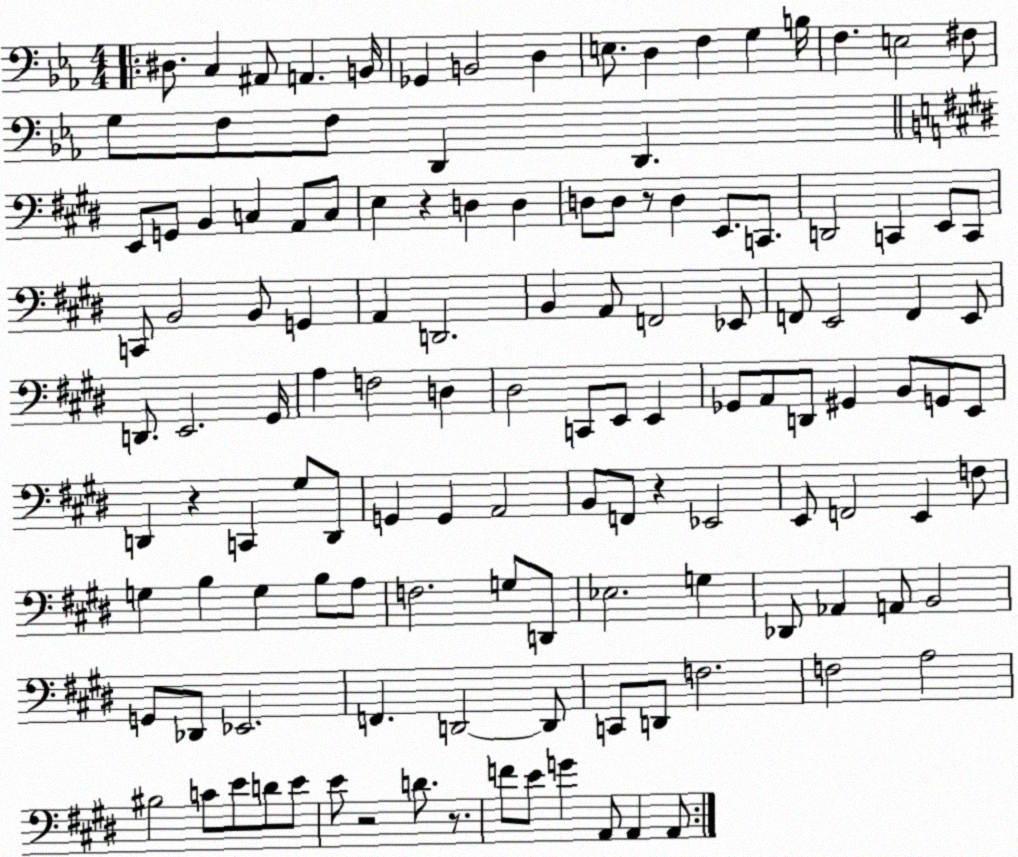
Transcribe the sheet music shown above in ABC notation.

X:1
T:
M:4/4
L:1/8
K:Eb clef=bass
|: ^D,3/2 C,2 ^A,, =A,,3 =B,,/2 | _G,,2 =B,,4 D,2 | =E,3/2 D,2 F,2 G,2 =B,/2 | F,3 =E,4 ^F, |
G, F, F, D,,2 D,,3 ||
K:E clef=bass
E,, =G,, B,,2 =C,2 A,, =C, | E,2 z2 =D,2 =D,2 | =D, =D, z =D,2 E,,3/2 =C,,3/2 | =D,,4 =C,,2 E,, =C,, |
=C,, B,,4 B,, =G,,2 | A,,2 =D,,6 | B,,2 A,, =F,,4 _E,, | =F,, E,,4 =F,,2 E,, |
=D,,3/2 E,,6 G,,/2 | A,2 =F,4 =D,2 | D,4 =C,, E,, E,,2 | _G,, A,, =D,, ^G,,2 B,, =G,, E,, |
=D,,2 z2 =C,,2 G, =D,, | =G,,2 =G,,2 A,,4 | B,, =F,, z2 _E,,4 | E,, =F,,4 E,,2 =F, |
=G,2 B,2 =G,2 B, A, | =F,6 =G, =D,, | _E,6 =G,2 | _D,, _A,,2 =A,, B,,4 |
=G,, _D,, _E,,6 | =F,,3 =D,,4- =D,, | =C,, =D,, =F,6 | =F,4 A,4 |
^B,4 =C E =D E | E z4 =D3/2 z3/2 | =F E =G2 A,, A,,2 A,, :|